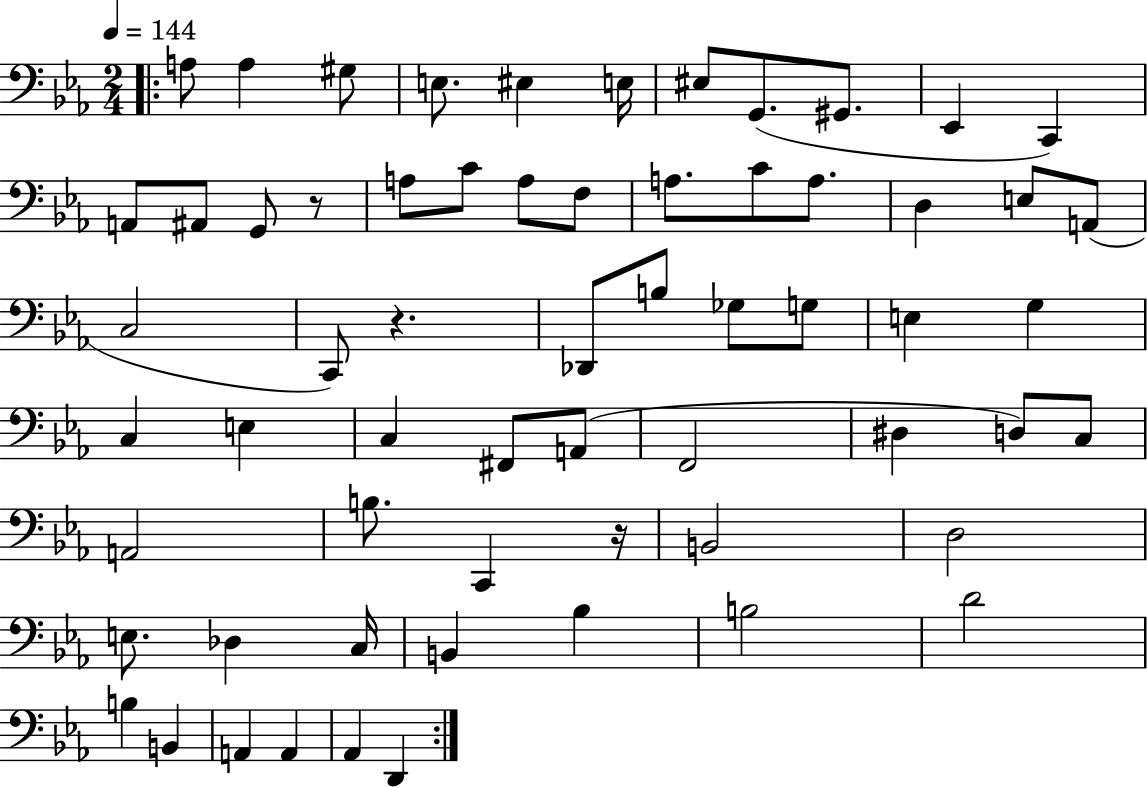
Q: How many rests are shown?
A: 3